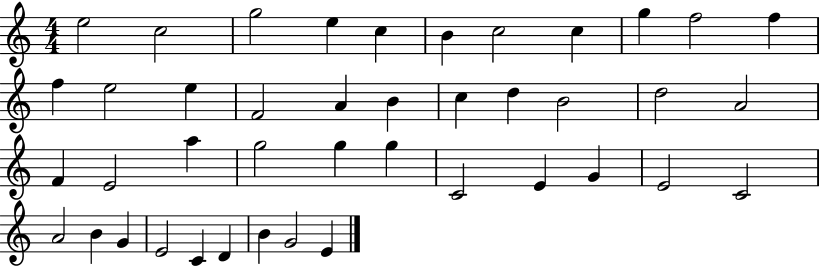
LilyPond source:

{
  \clef treble
  \numericTimeSignature
  \time 4/4
  \key c \major
  e''2 c''2 | g''2 e''4 c''4 | b'4 c''2 c''4 | g''4 f''2 f''4 | \break f''4 e''2 e''4 | f'2 a'4 b'4 | c''4 d''4 b'2 | d''2 a'2 | \break f'4 e'2 a''4 | g''2 g''4 g''4 | c'2 e'4 g'4 | e'2 c'2 | \break a'2 b'4 g'4 | e'2 c'4 d'4 | b'4 g'2 e'4 | \bar "|."
}